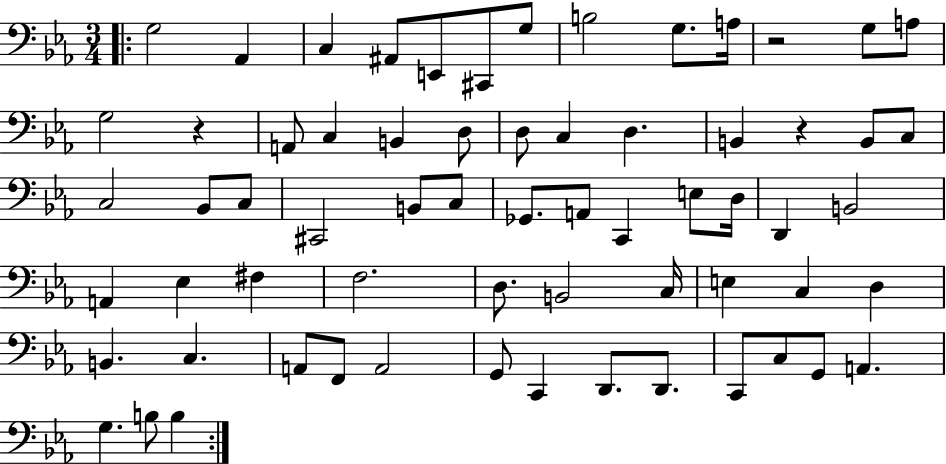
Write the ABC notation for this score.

X:1
T:
M:3/4
L:1/8
K:Eb clef=bass
|: G,4 A,,2 | C,2 ^A,, =E,, ^C,, G, | =B,4 G,3/2 =A,/2 | z4 G, =A, |
G,4 z2 | =A,, C,2 =B,,2 D, | D, C,2 D,3 | =B,,2 z2 =B,, C, |
C,4 B,, C, | ^C,,4 =B,, =C, | _G,,3/2 =A,, C,,2 =E, D,/2 | D,,2 =B,,4 |
=A,,2 E,2 ^F,2 | F,6 | D,3/2 =B,,4 C,/2 | =E,2 C,2 D,2 |
=B,,3 C,3 | =A,, F,, =A,,4 | G,, C,,2 D,,3/2 D,,3/2 | C,, C, G,, =A,,3 |
G,3 =B, =B,2 :|